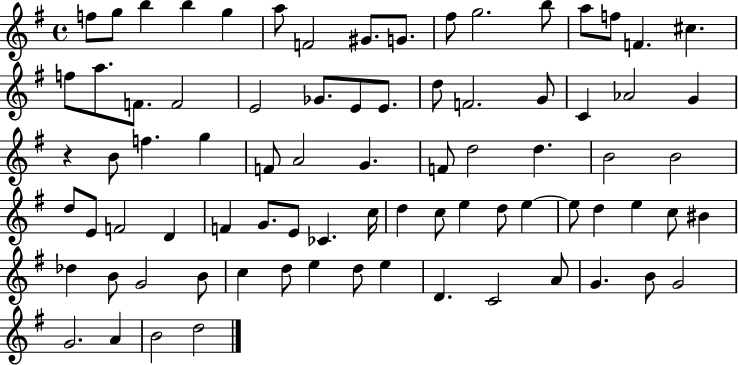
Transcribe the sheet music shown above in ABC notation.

X:1
T:
M:C
L:1/8
K:G
=f g b2 b2 g2 | a =F4 ^G3/2 =G3/2 | f g6 b | a =f =F3 ^c3 |
=f a3/2 =F3/2 =F4 | E4 _G3/2 E E3/2 | d =F6 G | C2 _A4 G2 |
z2 B =f3 g2 | =F A4 G3 | =F d4 d3 | B4 B4 |
d E =F4 D2 | =F2 G3/2 E _C3 =c/2 | d2 c e2 d e2- | e d2 e2 c ^B2 |
_d2 B G4 B | c2 d e2 d e2 | D3 C4 A | G3 B G4 |
G6 A2 | B4 d4 |]